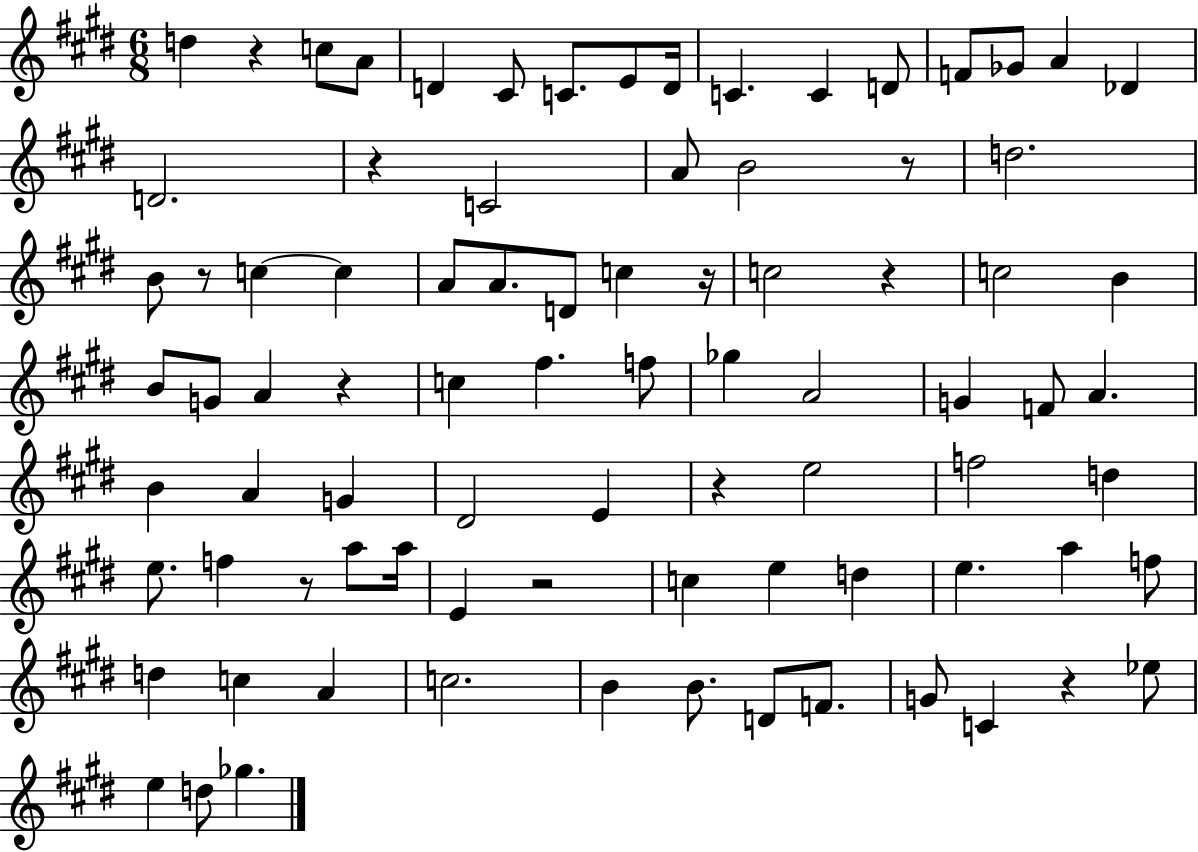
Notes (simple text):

D5/q R/q C5/e A4/e D4/q C#4/e C4/e. E4/e D4/s C4/q. C4/q D4/e F4/e Gb4/e A4/q Db4/q D4/h. R/q C4/h A4/e B4/h R/e D5/h. B4/e R/e C5/q C5/q A4/e A4/e. D4/e C5/q R/s C5/h R/q C5/h B4/q B4/e G4/e A4/q R/q C5/q F#5/q. F5/e Gb5/q A4/h G4/q F4/e A4/q. B4/q A4/q G4/q D#4/h E4/q R/q E5/h F5/h D5/q E5/e. F5/q R/e A5/e A5/s E4/q R/h C5/q E5/q D5/q E5/q. A5/q F5/e D5/q C5/q A4/q C5/h. B4/q B4/e. D4/e F4/e. G4/e C4/q R/q Eb5/e E5/q D5/e Gb5/q.